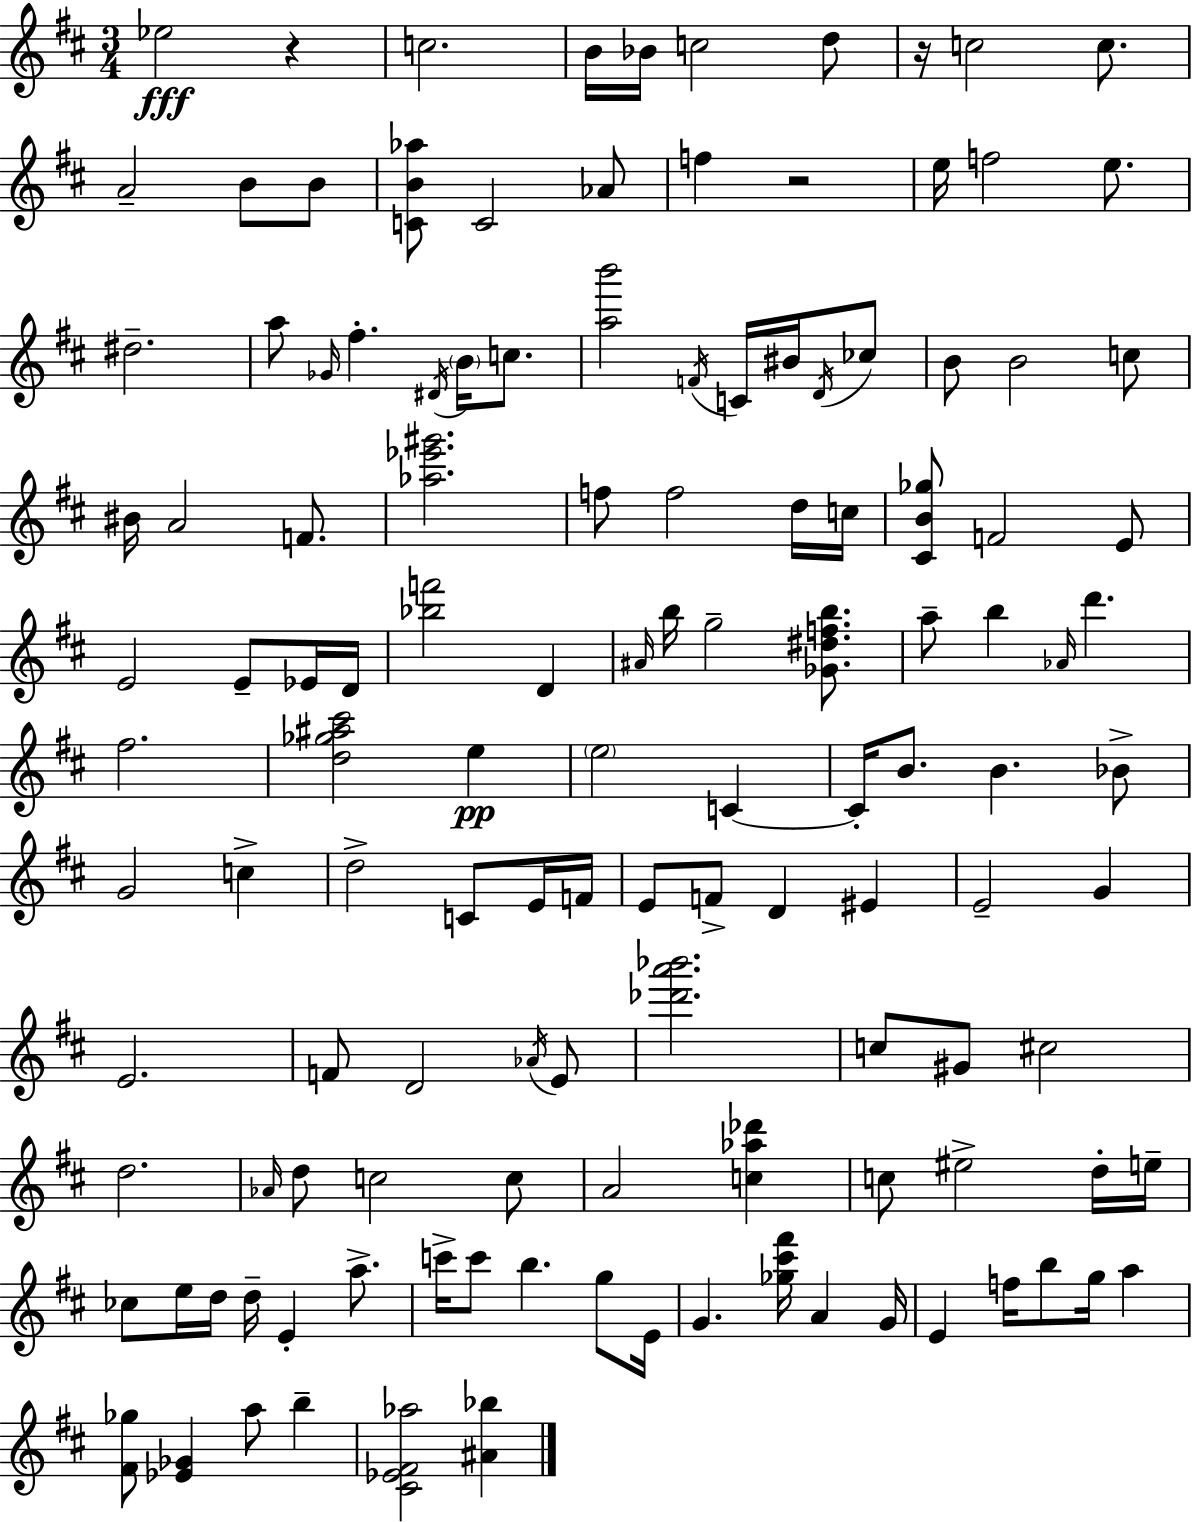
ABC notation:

X:1
T:
M:3/4
L:1/8
K:D
!fff!_e4 z2 | =c6 | B/2 _B/2 =c4 d | z/2 =c4 =c3/2 |
!tenuto!A4 B B | [=CB_a] =C4 _A | =f2 z4 | e/2 =f4 e3/2 |
!tenuto!^d6 | a {_G/2} .f3 {/^D/2} B/2 =c3/2 | [ab']4 {/=F/2} =C/2 ^B/2 {/D/2} _c | B B4 =c |
^B/2 A4 =F3/2 | [_a_e'^g']6 | =f =f4 d/2 =c/2 | [CB_g] =F4 E |
E4 !tenuto!E _E/2 D/2 | [_b=f']4 D2 | {^A/2} b/2 !tenuto!g4 [_G^d=fb]3/2 | !tenuto!a b2 {_A/2} d'3 |
f6 | [d_g^ac']4 !pp!e2 | e4 =C2- | .=C/2 B3/2 B3 !accent!_B |
G4 !accent!=c2 | !accent!d4 =C E/2 =F/2 | E !accent!=F D2 ^E2 | !tenuto!E4 G2 |
E6 | =F D4 {/_A/2} E | [_d'a'_b']6 | =c ^G ^c4 |
d6 | {_A/2} d =c4 =c | A4 [=c_a_d']2 | =c !accent!^e4 .d/2 !tenuto!=e/2 |
_c e/2 d/2 !tenuto!d/2 .E2 !accent!a3/2 | !accent!=c'/2 =c' b3 g E/2 | G3 [_gc'f']/2 A2 =G/2 | E2 =f/2 b g/2 a2 |
[F_g] [_E_G]2 a !tenuto!b2 | [C_EF_a]4 [^A_b]2 |]